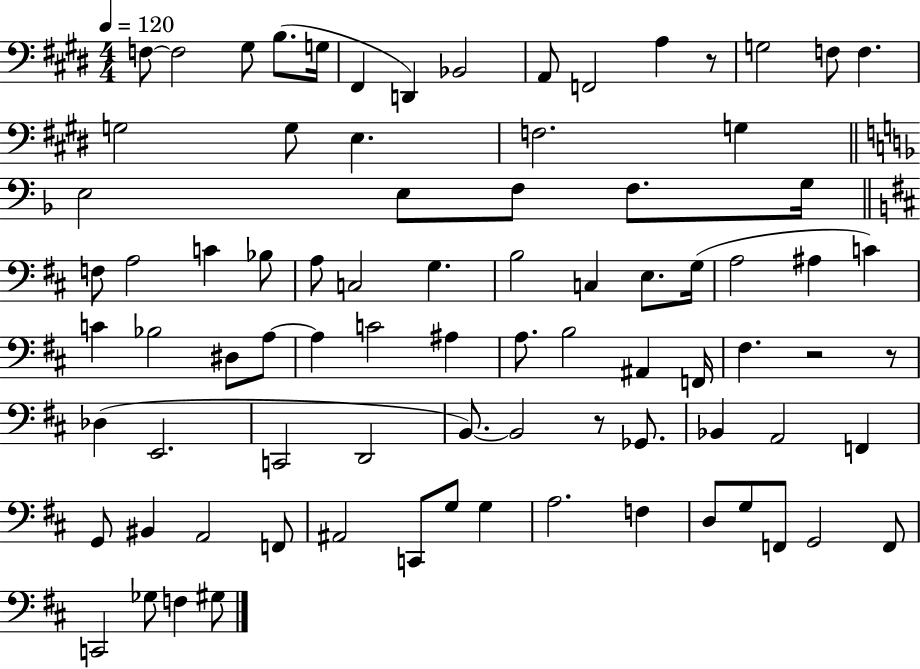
{
  \clef bass
  \numericTimeSignature
  \time 4/4
  \key e \major
  \tempo 4 = 120
  f8~ f2 gis8 b8.( g16 | fis,4 d,4) bes,2 | a,8 f,2 a4 r8 | g2 f8 f4. | \break g2 g8 e4. | f2. g4 | \bar "||" \break \key f \major e2 e8 f8 f8. g16 | \bar "||" \break \key d \major f8 a2 c'4 bes8 | a8 c2 g4. | b2 c4 e8. g16( | a2 ais4 c'4) | \break c'4 bes2 dis8 a8~ | a4 c'2 ais4 | a8. b2 ais,4 f,16 | fis4. r2 r8 | \break des4( e,2. | c,2 d,2 | b,8.~) b,2 r8 ges,8. | bes,4 a,2 f,4 | \break g,8 bis,4 a,2 f,8 | ais,2 c,8 g8 g4 | a2. f4 | d8 g8 f,8 g,2 f,8 | \break c,2 ges8 f4 gis8 | \bar "|."
}